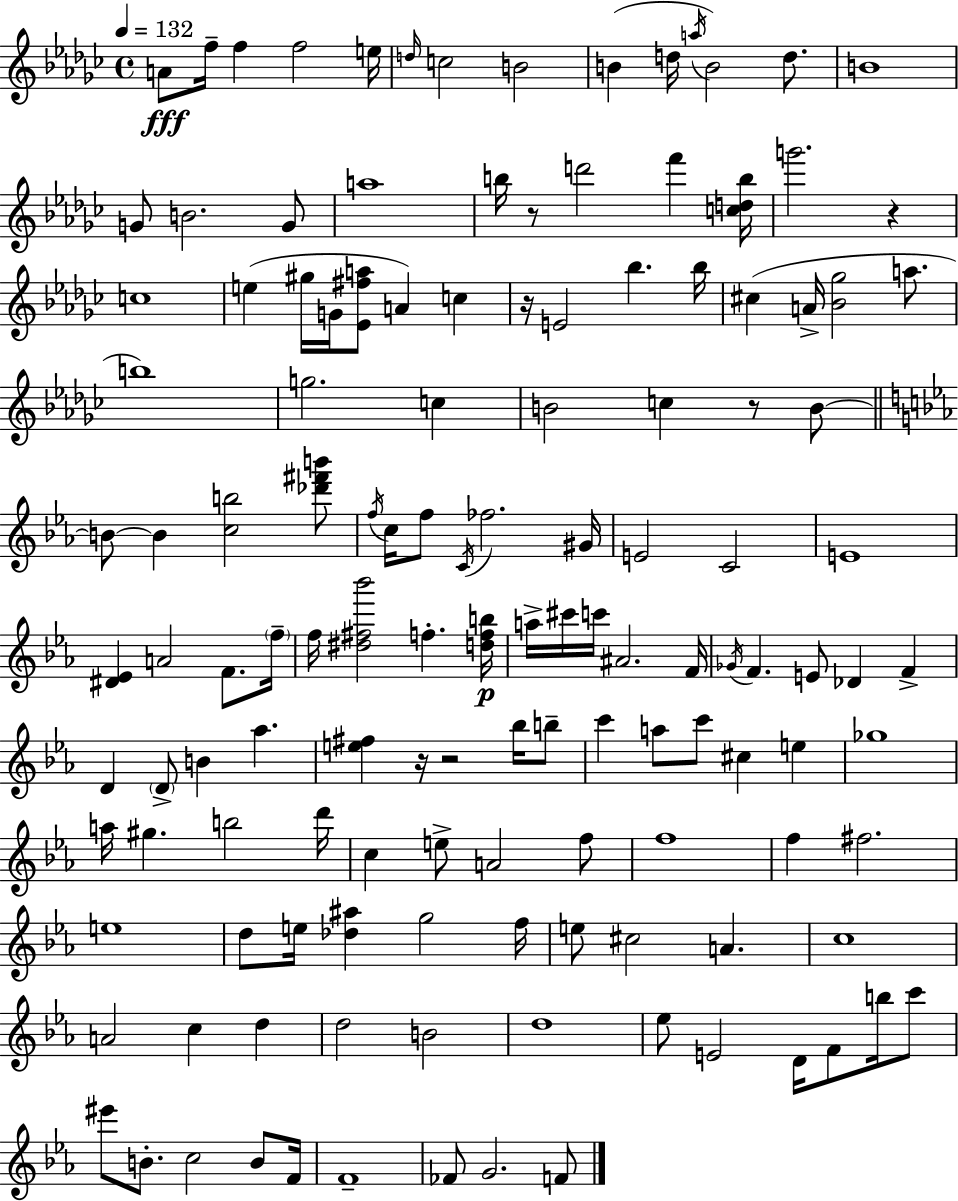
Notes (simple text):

A4/e F5/s F5/q F5/h E5/s {D5/s} C5/h B4/h B4/q D5/s {A5/s} B4/h D5/e. B4/w G4/e B4/h. G4/e A5/w B5/s R/e D6/h F6/q [C5,D5,B5]/s G6/h. R/q C5/w E5/q G#5/s G4/s [Eb4,F#5,A5]/e A4/q C5/q R/s E4/h Bb5/q. Bb5/s C#5/q A4/s [Bb4,Gb5]/h A5/e. B5/w G5/h. C5/q B4/h C5/q R/e B4/e B4/e B4/q [C5,B5]/h [Db6,F#6,B6]/e {F5/s} C5/s F5/e {C4/s} Fb5/h. G#4/s E4/h C4/h E4/w [D#4,Eb4]/q A4/h F4/e. F5/s F5/s [D#5,F#5,Bb6]/h F5/q. [D5,F5,B5]/s A5/s C#6/s C6/s A#4/h. F4/s {Gb4/s} F4/q. E4/e Db4/q F4/q D4/q D4/e B4/q Ab5/q. [E5,F#5]/q R/s R/h Bb5/s B5/e C6/q A5/e C6/e C#5/q E5/q Gb5/w A5/s G#5/q. B5/h D6/s C5/q E5/e A4/h F5/e F5/w F5/q F#5/h. E5/w D5/e E5/s [Db5,A#5]/q G5/h F5/s E5/e C#5/h A4/q. C5/w A4/h C5/q D5/q D5/h B4/h D5/w Eb5/e E4/h D4/s F4/e B5/s C6/e E#6/e B4/e. C5/h B4/e F4/s F4/w Fb4/e G4/h. F4/e